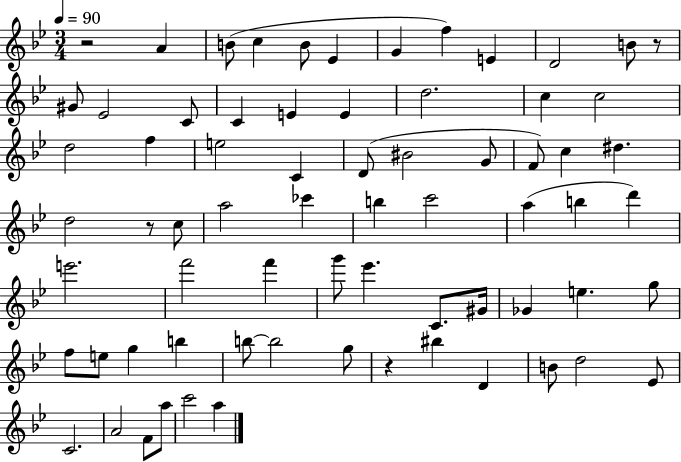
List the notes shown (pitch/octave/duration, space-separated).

R/h A4/q B4/e C5/q B4/e Eb4/q G4/q F5/q E4/q D4/h B4/e R/e G#4/e Eb4/h C4/e C4/q E4/q E4/q D5/h. C5/q C5/h D5/h F5/q E5/h C4/q D4/e B#4/h G4/e F4/e C5/q D#5/q. D5/h R/e C5/e A5/h Cb6/q B5/q C6/h A5/q B5/q D6/q E6/h. F6/h F6/q G6/e Eb6/q. C4/e. G#4/s Gb4/q E5/q. G5/e F5/e E5/e G5/q B5/q B5/e B5/h G5/e R/q B#5/q D4/q B4/e D5/h Eb4/e C4/h. A4/h F4/e A5/e C6/h A5/q